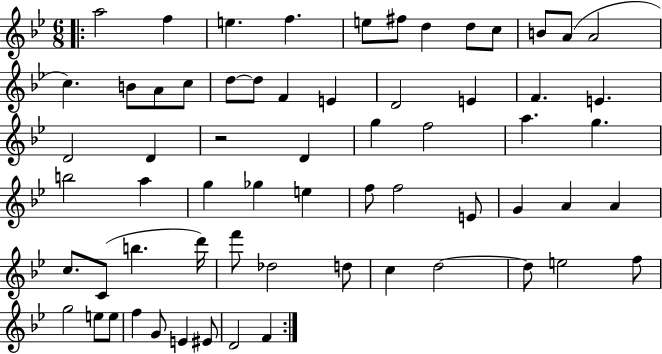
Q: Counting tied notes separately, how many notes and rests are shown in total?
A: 64